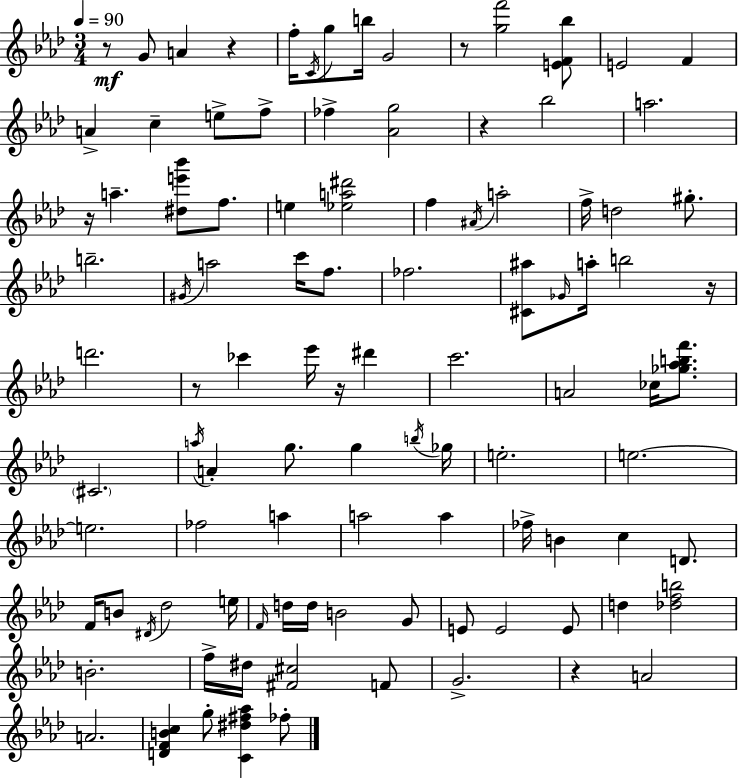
{
  \clef treble
  \numericTimeSignature
  \time 3/4
  \key f \minor
  \tempo 4 = 90
  r8\mf g'8 a'4 r4 | f''16-. \acciaccatura { c'16 } g''8 b''16 g'2 | r8 <g'' f'''>2 <e' f' bes''>8 | e'2 f'4 | \break a'4-> c''4-- e''8-> f''8-> | fes''4-> <aes' g''>2 | r4 bes''2 | a''2. | \break r16 a''4.-- <dis'' e''' bes'''>8 f''8. | e''4 <ees'' a'' dis'''>2 | f''4 \acciaccatura { ais'16 } a''2-. | f''16-> d''2 gis''8.-. | \break b''2.-- | \acciaccatura { gis'16 } a''2 c'''16 f''8. | fes''2. | <cis' ais''>8 \grace { ges'16 } a''16-. b''2 r16 | \break d'''2. | r8 ces'''4 ees'''16 r16 dis'''4 | c'''2. | a'2 ces''16 <ges'' aes'' b'' f'''>8. | \break \parenthesize cis'2. | \acciaccatura { a''16 } a'4-. g''8. g''4 \acciaccatura { b''16 } ges''16 | e''2.-. | e''2.~ | \break e''2. | fes''2 a''4 | a''2 a''4 | fes''16-> b'4 c''4 d'8. | \break f'16 b'8 \acciaccatura { dis'16 } des''2 e''16 | \grace { f'16 } d''16 d''16 b'2 g'8 | e'8 e'2 e'8 | d''4 <des'' f'' b''>2 | \break b'2.-. | f''16-> dis''16 <fis' cis''>2 f'8 | g'2.-> | r4 a'2 | \break a'2. | <d' f' b' c''>4 g''8-. <c' dis'' fis'' aes''>4 fes''8-. | \bar "|."
}